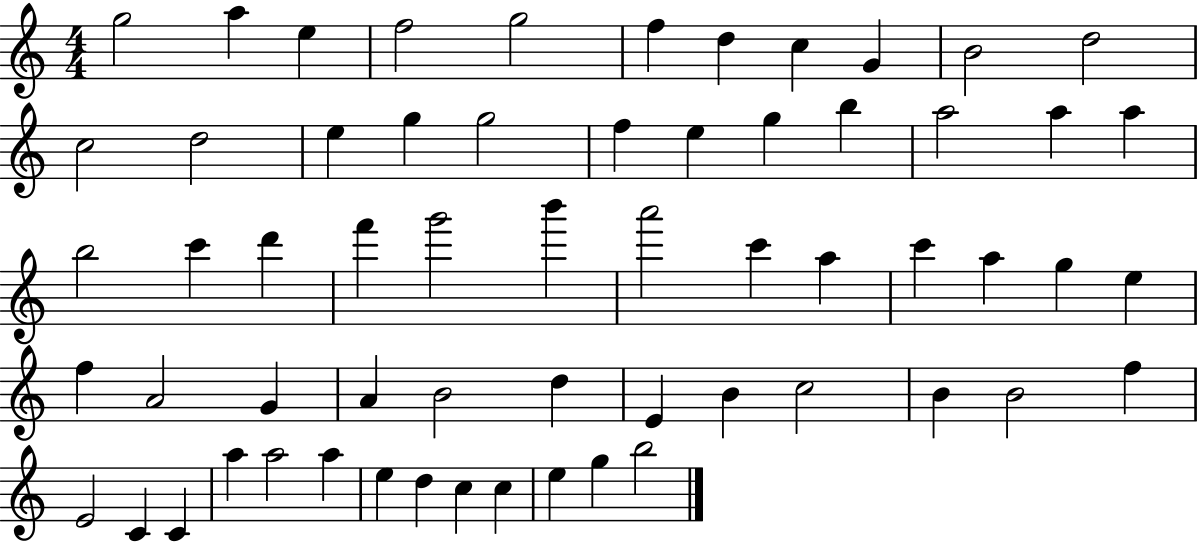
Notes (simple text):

G5/h A5/q E5/q F5/h G5/h F5/q D5/q C5/q G4/q B4/h D5/h C5/h D5/h E5/q G5/q G5/h F5/q E5/q G5/q B5/q A5/h A5/q A5/q B5/h C6/q D6/q F6/q G6/h B6/q A6/h C6/q A5/q C6/q A5/q G5/q E5/q F5/q A4/h G4/q A4/q B4/h D5/q E4/q B4/q C5/h B4/q B4/h F5/q E4/h C4/q C4/q A5/q A5/h A5/q E5/q D5/q C5/q C5/q E5/q G5/q B5/h